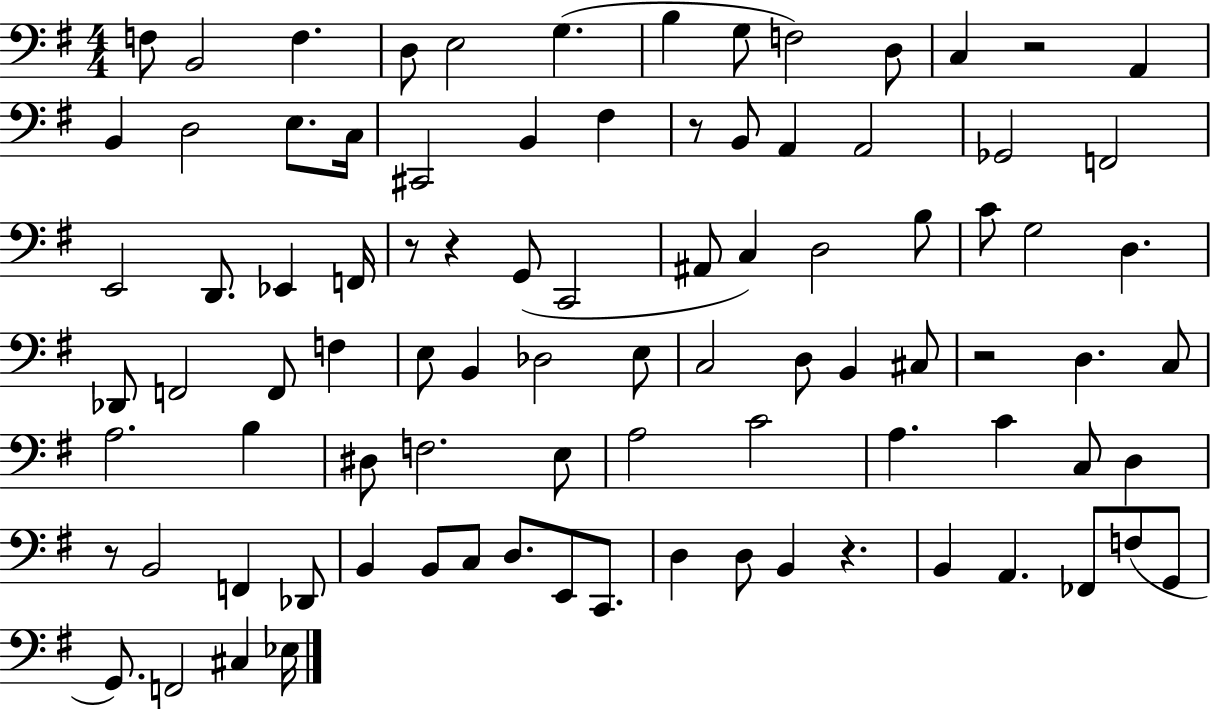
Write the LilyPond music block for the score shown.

{
  \clef bass
  \numericTimeSignature
  \time 4/4
  \key g \major
  f8 b,2 f4. | d8 e2 g4.( | b4 g8 f2) d8 | c4 r2 a,4 | \break b,4 d2 e8. c16 | cis,2 b,4 fis4 | r8 b,8 a,4 a,2 | ges,2 f,2 | \break e,2 d,8. ees,4 f,16 | r8 r4 g,8( c,2 | ais,8 c4) d2 b8 | c'8 g2 d4. | \break des,8 f,2 f,8 f4 | e8 b,4 des2 e8 | c2 d8 b,4 cis8 | r2 d4. c8 | \break a2. b4 | dis8 f2. e8 | a2 c'2 | a4. c'4 c8 d4 | \break r8 b,2 f,4 des,8 | b,4 b,8 c8 d8. e,8 c,8. | d4 d8 b,4 r4. | b,4 a,4. fes,8 f8( g,8 | \break g,8.) f,2 cis4 ees16 | \bar "|."
}